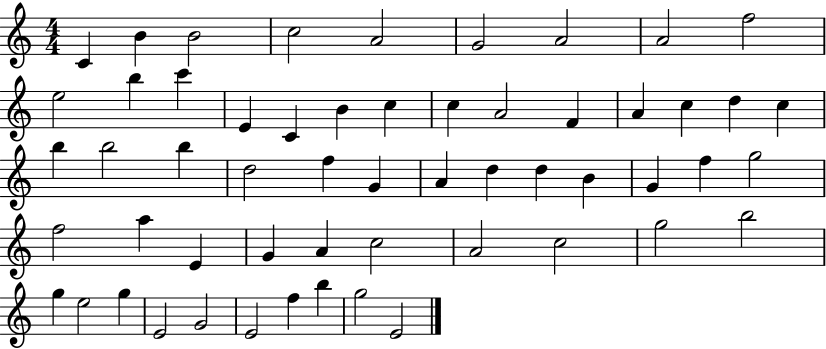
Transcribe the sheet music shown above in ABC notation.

X:1
T:
M:4/4
L:1/8
K:C
C2 B2 B4 | c4 A4 | G4 A4 | A4 f4 |
e4 b2 c'2 | E2 C2 B2 c2 | c2 A4 F2 | A2 c2 d2 c2 |
b2 b4 b2 | d4 f2 G2 | A2 d2 d2 B2 | G2 f2 g4 |
f4 a2 E2 | G2 A2 c4 | A4 c4 | g4 b4 |
g2 e4 g2 | E4 G4 | E4 f2 b2 | g4 E4 |]